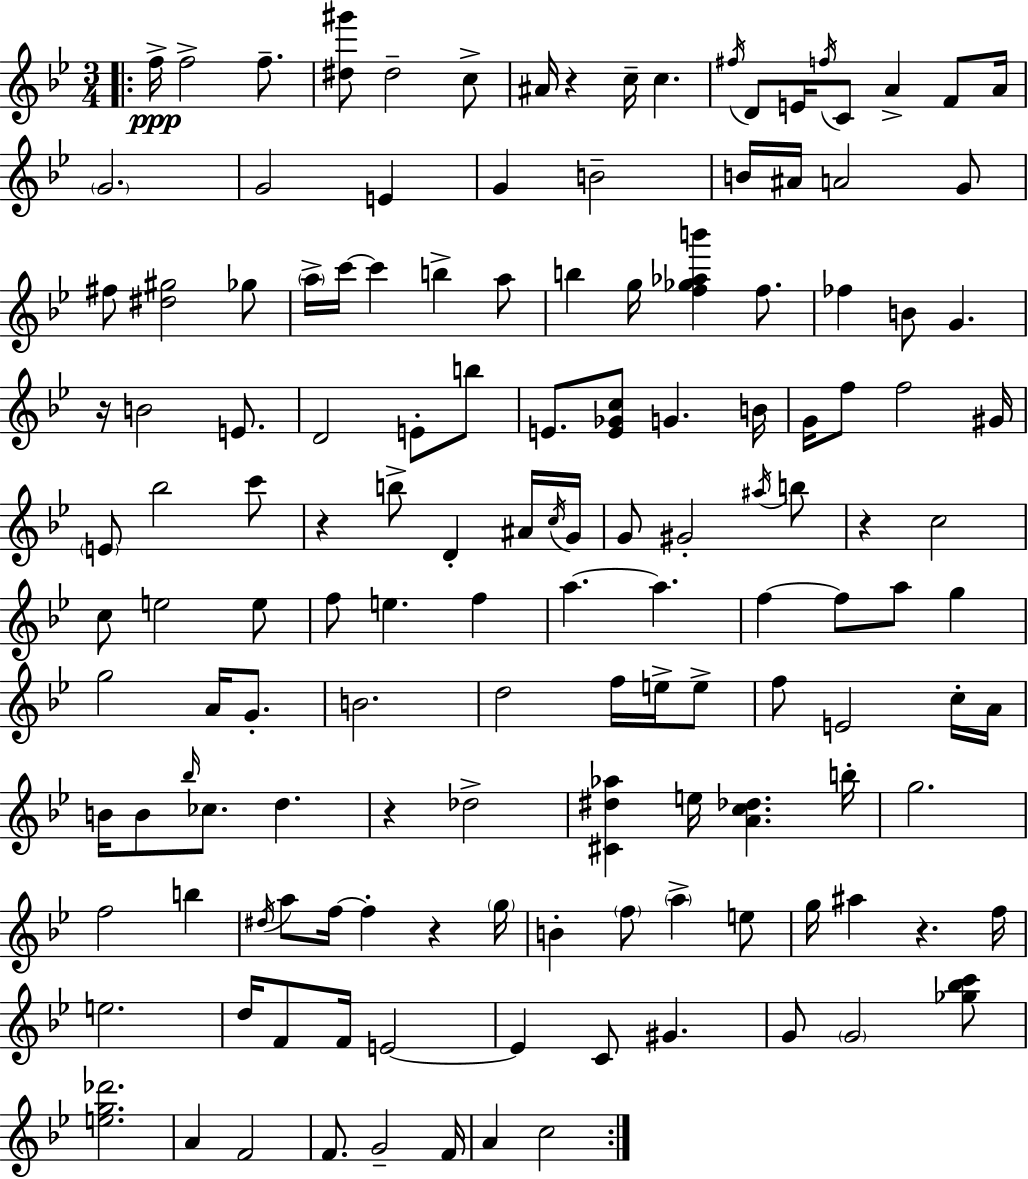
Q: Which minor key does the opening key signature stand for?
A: G minor